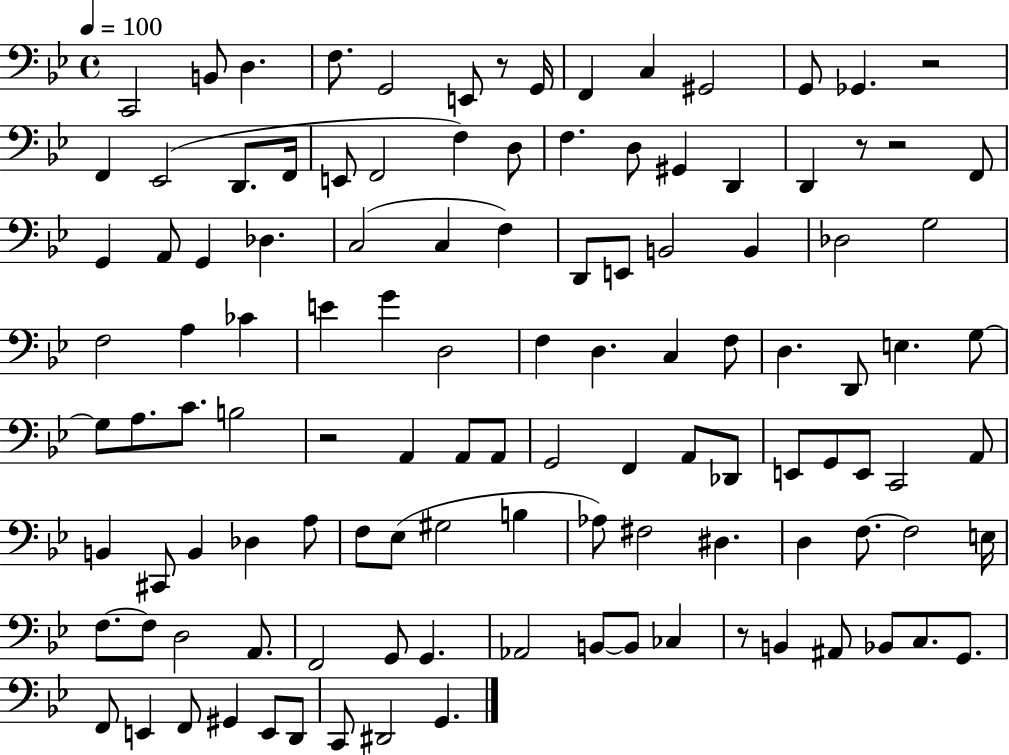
X:1
T:
M:C
L:1/8
Q:1/4=100
K:Bb clef=bass
C,,4 =B,, D,3 | F,3/2 G,,4 =E,, z G,,/2 | F,,2 C,2 ^G,,4 | G,, _G,,3 z4 |
F,,2 (E,,4 D,,3/2 F,,/2 | =E,, F,,4 F,2) D, | F,3 D, ^G,,2 D,,2 | D,,2 z z4 F,, |
G,,2 A,, G,,2 _D,3 | (C,4 C,2 F,2) | D,, =E,, =B,,4 =B,,2 | _D,4 G,4 |
F,4 A,2 _C2 | =E2 G2 D,4 | F,2 D,3 C,2 F, | D,3 D,, =E,3 G,- |
G, A,3/2 C3/2 =B,4 | z4 A,,2 A,, A,, | G,,4 F,,2 A,, _D,, | =E,, G,, =E,, C,,4 A,, |
=B,,2 ^C,, =B,,2 _D,2 A, | F, (E, ^G,4 =B,2 | _A,) ^F,4 ^D,3 | D,2 F,3/2- F,4 =E,/2 |
F,3/2- F, D,4 A,,3/2 | F,,4 G,, G,,3 | _A,,4 =B,,- =B,, _C,2 | z =B,,2 ^A,, _B,, C,3/2 G,,3/2 |
F,, =E,,2 F,, ^G,,2 =E,, D,, | C,, ^D,,4 G,,3 |]